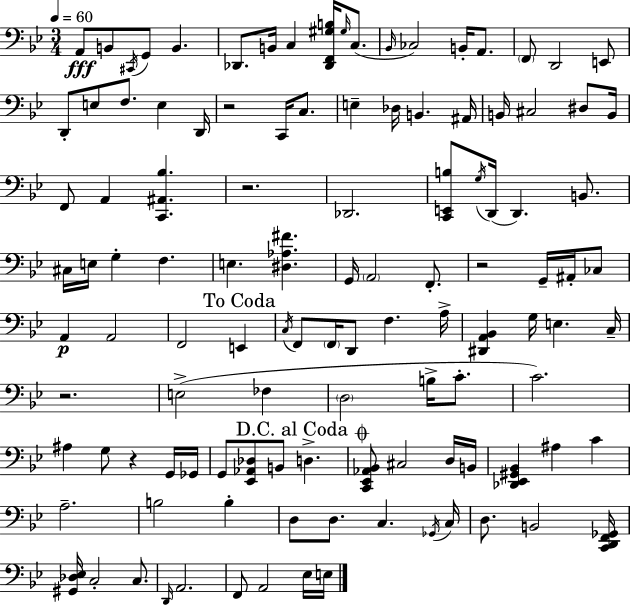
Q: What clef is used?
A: bass